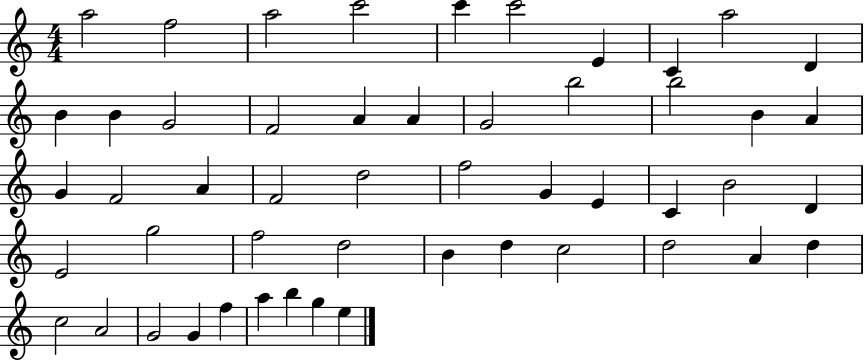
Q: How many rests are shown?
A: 0